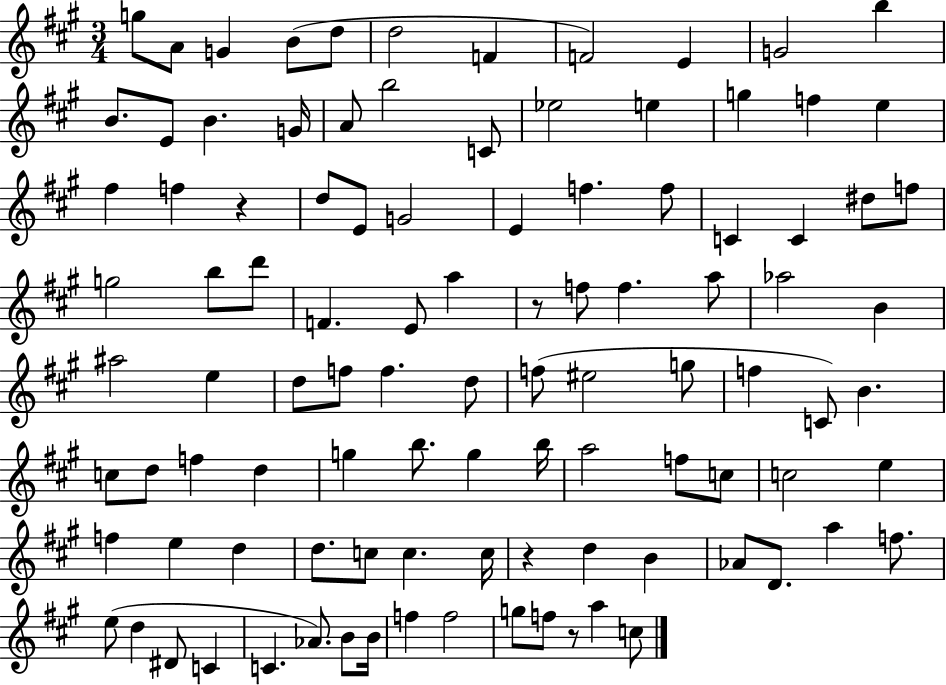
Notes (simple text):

G5/e A4/e G4/q B4/e D5/e D5/h F4/q F4/h E4/q G4/h B5/q B4/e. E4/e B4/q. G4/s A4/e B5/h C4/e Eb5/h E5/q G5/q F5/q E5/q F#5/q F5/q R/q D5/e E4/e G4/h E4/q F5/q. F5/e C4/q C4/q D#5/e F5/e G5/h B5/e D6/e F4/q. E4/e A5/q R/e F5/e F5/q. A5/e Ab5/h B4/q A#5/h E5/q D5/e F5/e F5/q. D5/e F5/e E#5/h G5/e F5/q C4/e B4/q. C5/e D5/e F5/q D5/q G5/q B5/e. G5/q B5/s A5/h F5/e C5/e C5/h E5/q F5/q E5/q D5/q D5/e. C5/e C5/q. C5/s R/q D5/q B4/q Ab4/e D4/e. A5/q F5/e. E5/e D5/q D#4/e C4/q C4/q. Ab4/e. B4/e B4/s F5/q F5/h G5/e F5/e R/e A5/q C5/e